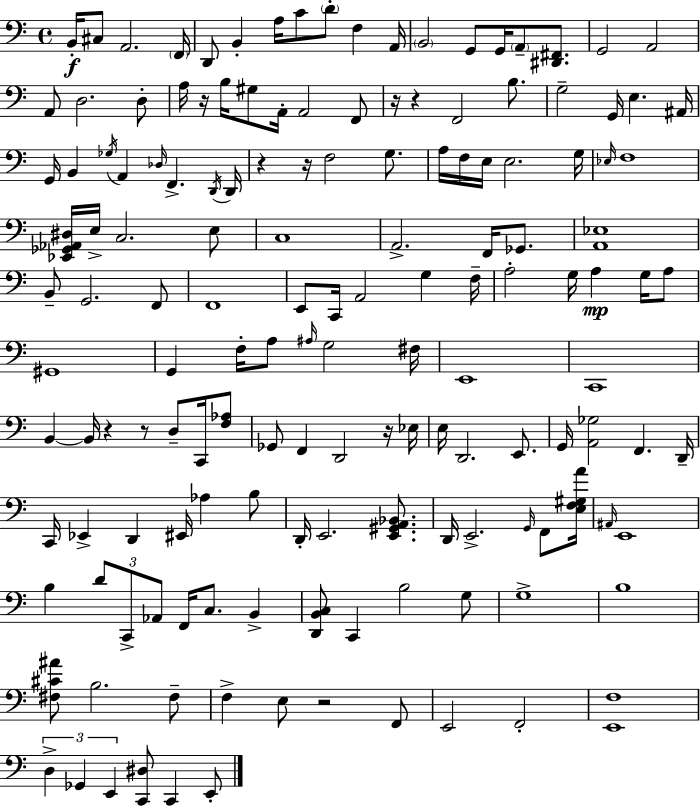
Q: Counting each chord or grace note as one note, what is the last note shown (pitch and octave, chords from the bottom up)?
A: E2